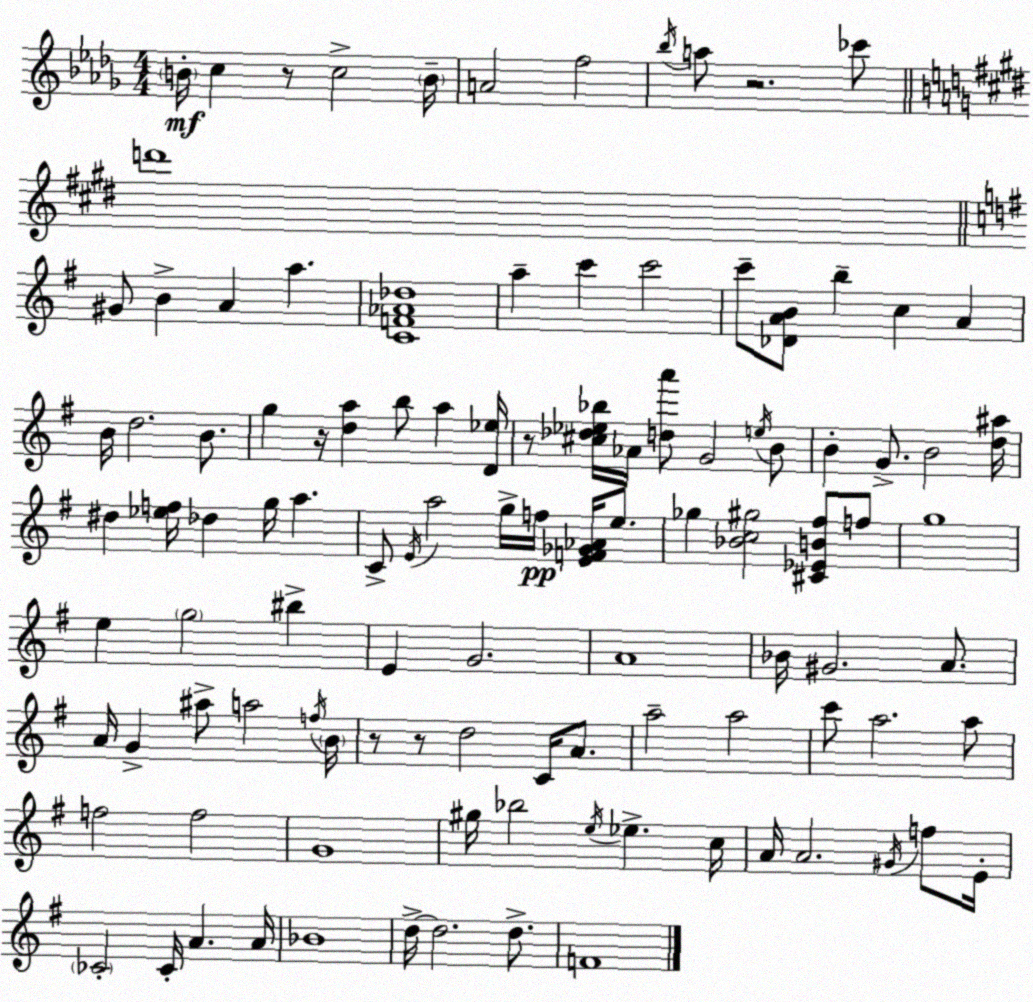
X:1
T:
M:4/4
L:1/8
K:Bbm
!mf!.=B/2 c2 z !accent!c4 !tenuto!=B/2 | =A4 f4 | {/b/2} =a z6 _c' ||
K:E
=d'8 ||
K:G
^G !accent!B2 A2 a3 | [C=F_A_d]8 | !tenuto!a2 c'2 c'4 | !tenuto!c' [_DAB] !tenuto!b2 c2 A2 |
B/2 d6 B3/2 | g2 z/2 [da]2 b a2 [D_e]/2 | z [^c_d_e_b]/2 _A/2 [=d=a'] G4 {/=e/2} =B | .B2 !accent!G3/2 B4 [d^a]/2 |
^d2 [_e=f]/2 _d2 g/2 a3 | !accent!C {/E/2} a4 !accent!g/2 !pp!=f/2 [E=F_G_A]/2 e3/2 | _g2 [_Bc^g]4 [^C_E=Bf] =f | g8 |
e2 g4 !accent!^b2 | E2 G6 | A8 | _B/2 ^G6 A3/2 |
A/2 !accent!G2 !accent!^a =a4 {/=f/2} B/2 | z z d4 C/2 A3/2 | !tenuto!a4 a4 | c' a6 a |
=f4 =f4 | G8 | ^g/2 _b4 {/e/2} !accent!_e3 c/2 | A/2 A6 {/^G/2} =f .E/2 |
._C4 ._C/2 A3 A/2 | _B8 | !accent!d/2- d6 !accent!d3/2 | =F8 |]